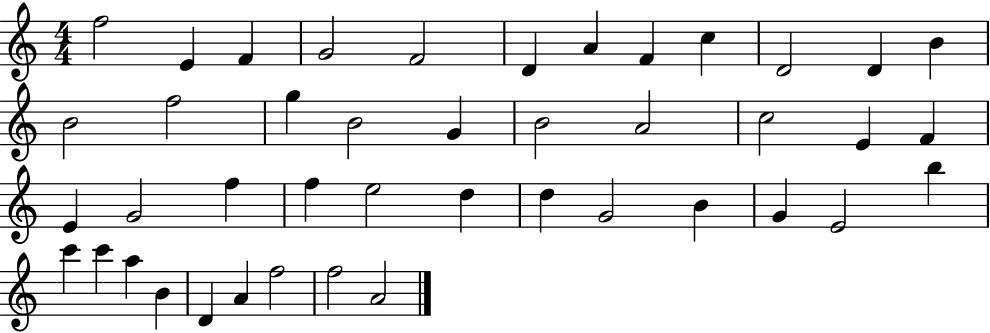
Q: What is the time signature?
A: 4/4